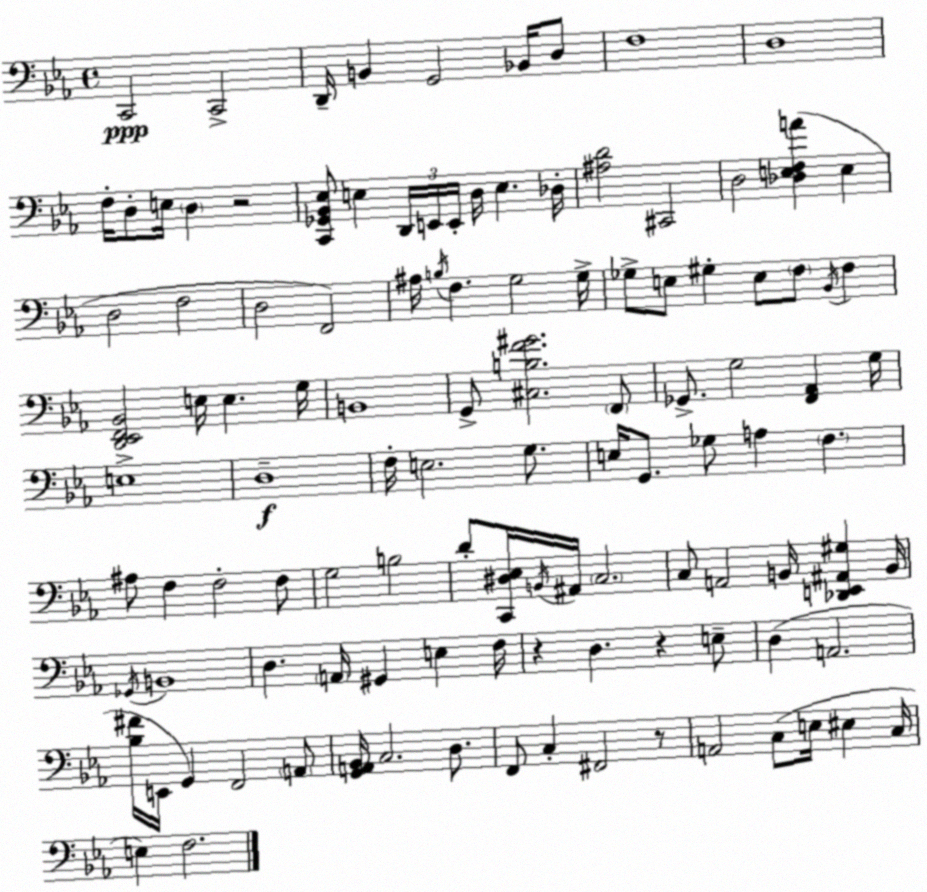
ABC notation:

X:1
T:
M:C
L:1/8
K:Cm clef=bass
!ppp!C,,4 !accent!C,,4 | !tenuto!D,,/2 =B,,2 G,,4 _B,,/2 D, | F,8 | D,8 |
.F,/2 .D, =E,/2 D,2 z4 | [C,,_G,,B,,E,] =E,2 (3D,,/2 =E,,/2 .=E,,/2 D,/2 =E,3 ._D,/2 | [^A,D]4 ^C,,4 | D,4 ([_D,=E,F,=A]2 =E,2 |
D,4 F,4 | D,4 F,,4) | ^A,/2 {/=B,/2} F,3 G,4 !accent!G,/2 | !accent!_G, =E, .^G,2 =E, F, {/B,,/2} F,2 |
[D,,E,,F,,B,,]4 =E,/2 =E,3 G,/2 | =B,,8 | !accent!G,, [^C,=B,F^G]6 F,, | !accent!_G,,3/2 =G,4 [F,,A,,]2 =G,/2 |
!accent!=E,8 | !f!!tenuto!D,8 | .F,/2 =E,6 G,3/2 | =E,/2 G,,3/2 _G, =A,2 F,3 |
^A, F,2 .F,4 F, | G,4 =B,4 | .D [C,,^D,E,]/2 {/=B,,/2} ^A,,/2 C,6 | C, =A,,4 =B,,/2 [_D,,=E,,^A,,^G,]2 =B,,/2 |
{/_G,,/2} =B,,8 | D,3 =A,,/2 ^G,,2 =E,2 F,/2 | z2 D,3 z2 !tenuto!=E, | (D,2 =A,,6 |
[B,^F]/2 =E,,/2 G,,2) =F,,4 =A,, | [G,,=A,,B,,]/2 C,6 D,3/2 | F,, .C,2 ^F,,4 z | =A,,4 (C, =E,/2 ^E,2 C,/2 |
=E,2) F,6 |]